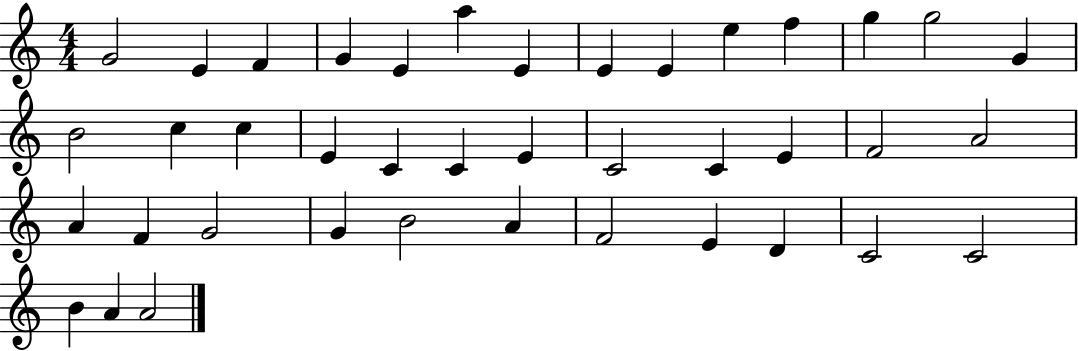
X:1
T:
M:4/4
L:1/8
K:C
G4 E2 F2 | G2 E2 a2 E2 | E2 E2 e2 f2 | g2 g4 G2 |
B4 c2 c2 | E2 C2 C2 E2 | C4 C2 E2 | F4 A4 |
A2 F2 G4 | G2 B4 A2 | F4 E2 D2 | C4 C4 |
B2 A2 A4 |]